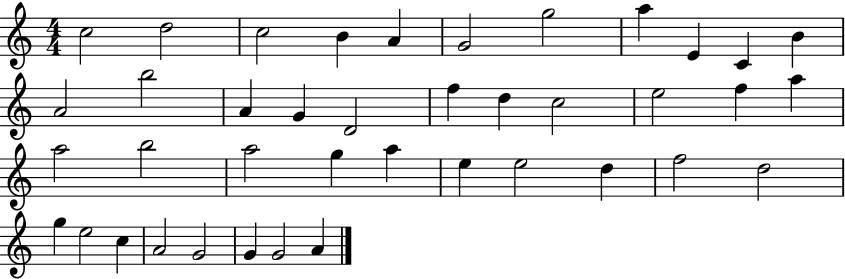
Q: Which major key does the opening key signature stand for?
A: C major